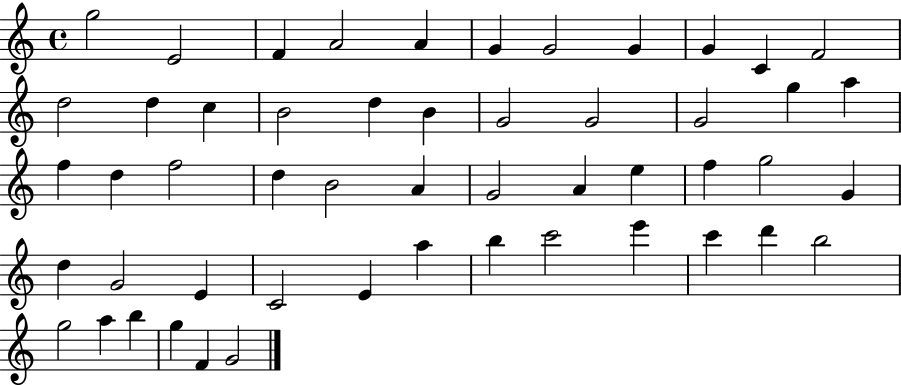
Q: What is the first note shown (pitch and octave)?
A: G5